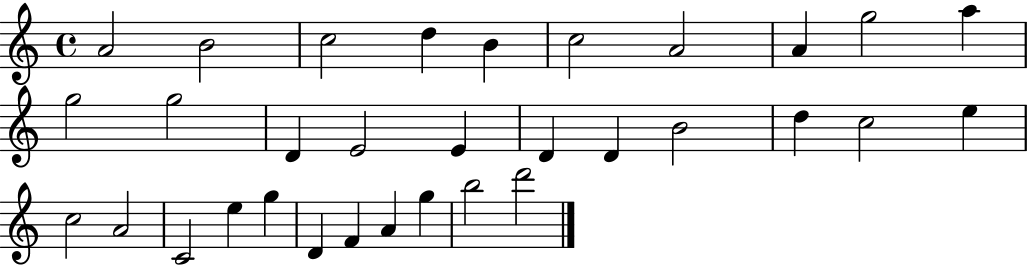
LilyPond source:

{
  \clef treble
  \time 4/4
  \defaultTimeSignature
  \key c \major
  a'2 b'2 | c''2 d''4 b'4 | c''2 a'2 | a'4 g''2 a''4 | \break g''2 g''2 | d'4 e'2 e'4 | d'4 d'4 b'2 | d''4 c''2 e''4 | \break c''2 a'2 | c'2 e''4 g''4 | d'4 f'4 a'4 g''4 | b''2 d'''2 | \break \bar "|."
}